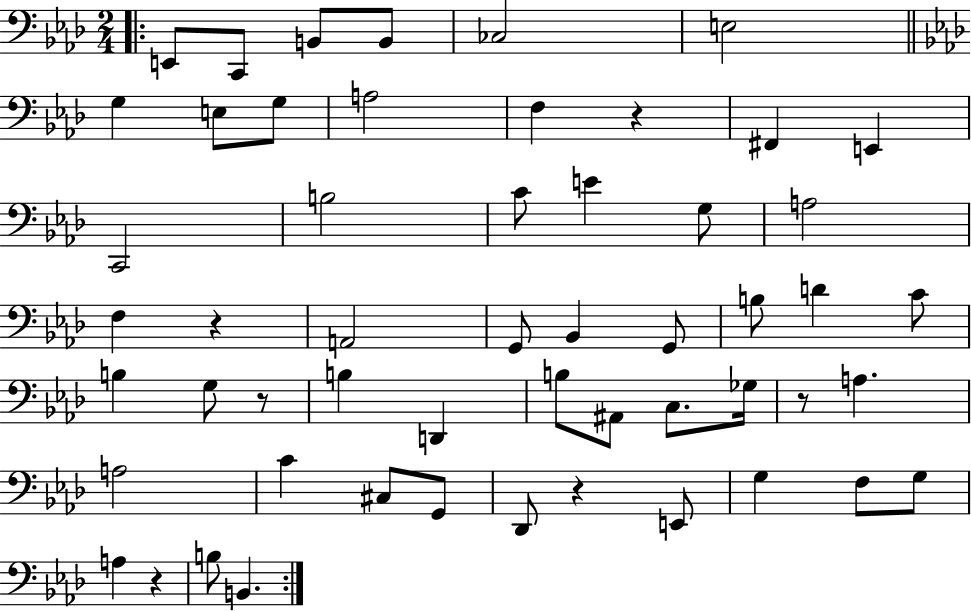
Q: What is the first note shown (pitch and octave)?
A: E2